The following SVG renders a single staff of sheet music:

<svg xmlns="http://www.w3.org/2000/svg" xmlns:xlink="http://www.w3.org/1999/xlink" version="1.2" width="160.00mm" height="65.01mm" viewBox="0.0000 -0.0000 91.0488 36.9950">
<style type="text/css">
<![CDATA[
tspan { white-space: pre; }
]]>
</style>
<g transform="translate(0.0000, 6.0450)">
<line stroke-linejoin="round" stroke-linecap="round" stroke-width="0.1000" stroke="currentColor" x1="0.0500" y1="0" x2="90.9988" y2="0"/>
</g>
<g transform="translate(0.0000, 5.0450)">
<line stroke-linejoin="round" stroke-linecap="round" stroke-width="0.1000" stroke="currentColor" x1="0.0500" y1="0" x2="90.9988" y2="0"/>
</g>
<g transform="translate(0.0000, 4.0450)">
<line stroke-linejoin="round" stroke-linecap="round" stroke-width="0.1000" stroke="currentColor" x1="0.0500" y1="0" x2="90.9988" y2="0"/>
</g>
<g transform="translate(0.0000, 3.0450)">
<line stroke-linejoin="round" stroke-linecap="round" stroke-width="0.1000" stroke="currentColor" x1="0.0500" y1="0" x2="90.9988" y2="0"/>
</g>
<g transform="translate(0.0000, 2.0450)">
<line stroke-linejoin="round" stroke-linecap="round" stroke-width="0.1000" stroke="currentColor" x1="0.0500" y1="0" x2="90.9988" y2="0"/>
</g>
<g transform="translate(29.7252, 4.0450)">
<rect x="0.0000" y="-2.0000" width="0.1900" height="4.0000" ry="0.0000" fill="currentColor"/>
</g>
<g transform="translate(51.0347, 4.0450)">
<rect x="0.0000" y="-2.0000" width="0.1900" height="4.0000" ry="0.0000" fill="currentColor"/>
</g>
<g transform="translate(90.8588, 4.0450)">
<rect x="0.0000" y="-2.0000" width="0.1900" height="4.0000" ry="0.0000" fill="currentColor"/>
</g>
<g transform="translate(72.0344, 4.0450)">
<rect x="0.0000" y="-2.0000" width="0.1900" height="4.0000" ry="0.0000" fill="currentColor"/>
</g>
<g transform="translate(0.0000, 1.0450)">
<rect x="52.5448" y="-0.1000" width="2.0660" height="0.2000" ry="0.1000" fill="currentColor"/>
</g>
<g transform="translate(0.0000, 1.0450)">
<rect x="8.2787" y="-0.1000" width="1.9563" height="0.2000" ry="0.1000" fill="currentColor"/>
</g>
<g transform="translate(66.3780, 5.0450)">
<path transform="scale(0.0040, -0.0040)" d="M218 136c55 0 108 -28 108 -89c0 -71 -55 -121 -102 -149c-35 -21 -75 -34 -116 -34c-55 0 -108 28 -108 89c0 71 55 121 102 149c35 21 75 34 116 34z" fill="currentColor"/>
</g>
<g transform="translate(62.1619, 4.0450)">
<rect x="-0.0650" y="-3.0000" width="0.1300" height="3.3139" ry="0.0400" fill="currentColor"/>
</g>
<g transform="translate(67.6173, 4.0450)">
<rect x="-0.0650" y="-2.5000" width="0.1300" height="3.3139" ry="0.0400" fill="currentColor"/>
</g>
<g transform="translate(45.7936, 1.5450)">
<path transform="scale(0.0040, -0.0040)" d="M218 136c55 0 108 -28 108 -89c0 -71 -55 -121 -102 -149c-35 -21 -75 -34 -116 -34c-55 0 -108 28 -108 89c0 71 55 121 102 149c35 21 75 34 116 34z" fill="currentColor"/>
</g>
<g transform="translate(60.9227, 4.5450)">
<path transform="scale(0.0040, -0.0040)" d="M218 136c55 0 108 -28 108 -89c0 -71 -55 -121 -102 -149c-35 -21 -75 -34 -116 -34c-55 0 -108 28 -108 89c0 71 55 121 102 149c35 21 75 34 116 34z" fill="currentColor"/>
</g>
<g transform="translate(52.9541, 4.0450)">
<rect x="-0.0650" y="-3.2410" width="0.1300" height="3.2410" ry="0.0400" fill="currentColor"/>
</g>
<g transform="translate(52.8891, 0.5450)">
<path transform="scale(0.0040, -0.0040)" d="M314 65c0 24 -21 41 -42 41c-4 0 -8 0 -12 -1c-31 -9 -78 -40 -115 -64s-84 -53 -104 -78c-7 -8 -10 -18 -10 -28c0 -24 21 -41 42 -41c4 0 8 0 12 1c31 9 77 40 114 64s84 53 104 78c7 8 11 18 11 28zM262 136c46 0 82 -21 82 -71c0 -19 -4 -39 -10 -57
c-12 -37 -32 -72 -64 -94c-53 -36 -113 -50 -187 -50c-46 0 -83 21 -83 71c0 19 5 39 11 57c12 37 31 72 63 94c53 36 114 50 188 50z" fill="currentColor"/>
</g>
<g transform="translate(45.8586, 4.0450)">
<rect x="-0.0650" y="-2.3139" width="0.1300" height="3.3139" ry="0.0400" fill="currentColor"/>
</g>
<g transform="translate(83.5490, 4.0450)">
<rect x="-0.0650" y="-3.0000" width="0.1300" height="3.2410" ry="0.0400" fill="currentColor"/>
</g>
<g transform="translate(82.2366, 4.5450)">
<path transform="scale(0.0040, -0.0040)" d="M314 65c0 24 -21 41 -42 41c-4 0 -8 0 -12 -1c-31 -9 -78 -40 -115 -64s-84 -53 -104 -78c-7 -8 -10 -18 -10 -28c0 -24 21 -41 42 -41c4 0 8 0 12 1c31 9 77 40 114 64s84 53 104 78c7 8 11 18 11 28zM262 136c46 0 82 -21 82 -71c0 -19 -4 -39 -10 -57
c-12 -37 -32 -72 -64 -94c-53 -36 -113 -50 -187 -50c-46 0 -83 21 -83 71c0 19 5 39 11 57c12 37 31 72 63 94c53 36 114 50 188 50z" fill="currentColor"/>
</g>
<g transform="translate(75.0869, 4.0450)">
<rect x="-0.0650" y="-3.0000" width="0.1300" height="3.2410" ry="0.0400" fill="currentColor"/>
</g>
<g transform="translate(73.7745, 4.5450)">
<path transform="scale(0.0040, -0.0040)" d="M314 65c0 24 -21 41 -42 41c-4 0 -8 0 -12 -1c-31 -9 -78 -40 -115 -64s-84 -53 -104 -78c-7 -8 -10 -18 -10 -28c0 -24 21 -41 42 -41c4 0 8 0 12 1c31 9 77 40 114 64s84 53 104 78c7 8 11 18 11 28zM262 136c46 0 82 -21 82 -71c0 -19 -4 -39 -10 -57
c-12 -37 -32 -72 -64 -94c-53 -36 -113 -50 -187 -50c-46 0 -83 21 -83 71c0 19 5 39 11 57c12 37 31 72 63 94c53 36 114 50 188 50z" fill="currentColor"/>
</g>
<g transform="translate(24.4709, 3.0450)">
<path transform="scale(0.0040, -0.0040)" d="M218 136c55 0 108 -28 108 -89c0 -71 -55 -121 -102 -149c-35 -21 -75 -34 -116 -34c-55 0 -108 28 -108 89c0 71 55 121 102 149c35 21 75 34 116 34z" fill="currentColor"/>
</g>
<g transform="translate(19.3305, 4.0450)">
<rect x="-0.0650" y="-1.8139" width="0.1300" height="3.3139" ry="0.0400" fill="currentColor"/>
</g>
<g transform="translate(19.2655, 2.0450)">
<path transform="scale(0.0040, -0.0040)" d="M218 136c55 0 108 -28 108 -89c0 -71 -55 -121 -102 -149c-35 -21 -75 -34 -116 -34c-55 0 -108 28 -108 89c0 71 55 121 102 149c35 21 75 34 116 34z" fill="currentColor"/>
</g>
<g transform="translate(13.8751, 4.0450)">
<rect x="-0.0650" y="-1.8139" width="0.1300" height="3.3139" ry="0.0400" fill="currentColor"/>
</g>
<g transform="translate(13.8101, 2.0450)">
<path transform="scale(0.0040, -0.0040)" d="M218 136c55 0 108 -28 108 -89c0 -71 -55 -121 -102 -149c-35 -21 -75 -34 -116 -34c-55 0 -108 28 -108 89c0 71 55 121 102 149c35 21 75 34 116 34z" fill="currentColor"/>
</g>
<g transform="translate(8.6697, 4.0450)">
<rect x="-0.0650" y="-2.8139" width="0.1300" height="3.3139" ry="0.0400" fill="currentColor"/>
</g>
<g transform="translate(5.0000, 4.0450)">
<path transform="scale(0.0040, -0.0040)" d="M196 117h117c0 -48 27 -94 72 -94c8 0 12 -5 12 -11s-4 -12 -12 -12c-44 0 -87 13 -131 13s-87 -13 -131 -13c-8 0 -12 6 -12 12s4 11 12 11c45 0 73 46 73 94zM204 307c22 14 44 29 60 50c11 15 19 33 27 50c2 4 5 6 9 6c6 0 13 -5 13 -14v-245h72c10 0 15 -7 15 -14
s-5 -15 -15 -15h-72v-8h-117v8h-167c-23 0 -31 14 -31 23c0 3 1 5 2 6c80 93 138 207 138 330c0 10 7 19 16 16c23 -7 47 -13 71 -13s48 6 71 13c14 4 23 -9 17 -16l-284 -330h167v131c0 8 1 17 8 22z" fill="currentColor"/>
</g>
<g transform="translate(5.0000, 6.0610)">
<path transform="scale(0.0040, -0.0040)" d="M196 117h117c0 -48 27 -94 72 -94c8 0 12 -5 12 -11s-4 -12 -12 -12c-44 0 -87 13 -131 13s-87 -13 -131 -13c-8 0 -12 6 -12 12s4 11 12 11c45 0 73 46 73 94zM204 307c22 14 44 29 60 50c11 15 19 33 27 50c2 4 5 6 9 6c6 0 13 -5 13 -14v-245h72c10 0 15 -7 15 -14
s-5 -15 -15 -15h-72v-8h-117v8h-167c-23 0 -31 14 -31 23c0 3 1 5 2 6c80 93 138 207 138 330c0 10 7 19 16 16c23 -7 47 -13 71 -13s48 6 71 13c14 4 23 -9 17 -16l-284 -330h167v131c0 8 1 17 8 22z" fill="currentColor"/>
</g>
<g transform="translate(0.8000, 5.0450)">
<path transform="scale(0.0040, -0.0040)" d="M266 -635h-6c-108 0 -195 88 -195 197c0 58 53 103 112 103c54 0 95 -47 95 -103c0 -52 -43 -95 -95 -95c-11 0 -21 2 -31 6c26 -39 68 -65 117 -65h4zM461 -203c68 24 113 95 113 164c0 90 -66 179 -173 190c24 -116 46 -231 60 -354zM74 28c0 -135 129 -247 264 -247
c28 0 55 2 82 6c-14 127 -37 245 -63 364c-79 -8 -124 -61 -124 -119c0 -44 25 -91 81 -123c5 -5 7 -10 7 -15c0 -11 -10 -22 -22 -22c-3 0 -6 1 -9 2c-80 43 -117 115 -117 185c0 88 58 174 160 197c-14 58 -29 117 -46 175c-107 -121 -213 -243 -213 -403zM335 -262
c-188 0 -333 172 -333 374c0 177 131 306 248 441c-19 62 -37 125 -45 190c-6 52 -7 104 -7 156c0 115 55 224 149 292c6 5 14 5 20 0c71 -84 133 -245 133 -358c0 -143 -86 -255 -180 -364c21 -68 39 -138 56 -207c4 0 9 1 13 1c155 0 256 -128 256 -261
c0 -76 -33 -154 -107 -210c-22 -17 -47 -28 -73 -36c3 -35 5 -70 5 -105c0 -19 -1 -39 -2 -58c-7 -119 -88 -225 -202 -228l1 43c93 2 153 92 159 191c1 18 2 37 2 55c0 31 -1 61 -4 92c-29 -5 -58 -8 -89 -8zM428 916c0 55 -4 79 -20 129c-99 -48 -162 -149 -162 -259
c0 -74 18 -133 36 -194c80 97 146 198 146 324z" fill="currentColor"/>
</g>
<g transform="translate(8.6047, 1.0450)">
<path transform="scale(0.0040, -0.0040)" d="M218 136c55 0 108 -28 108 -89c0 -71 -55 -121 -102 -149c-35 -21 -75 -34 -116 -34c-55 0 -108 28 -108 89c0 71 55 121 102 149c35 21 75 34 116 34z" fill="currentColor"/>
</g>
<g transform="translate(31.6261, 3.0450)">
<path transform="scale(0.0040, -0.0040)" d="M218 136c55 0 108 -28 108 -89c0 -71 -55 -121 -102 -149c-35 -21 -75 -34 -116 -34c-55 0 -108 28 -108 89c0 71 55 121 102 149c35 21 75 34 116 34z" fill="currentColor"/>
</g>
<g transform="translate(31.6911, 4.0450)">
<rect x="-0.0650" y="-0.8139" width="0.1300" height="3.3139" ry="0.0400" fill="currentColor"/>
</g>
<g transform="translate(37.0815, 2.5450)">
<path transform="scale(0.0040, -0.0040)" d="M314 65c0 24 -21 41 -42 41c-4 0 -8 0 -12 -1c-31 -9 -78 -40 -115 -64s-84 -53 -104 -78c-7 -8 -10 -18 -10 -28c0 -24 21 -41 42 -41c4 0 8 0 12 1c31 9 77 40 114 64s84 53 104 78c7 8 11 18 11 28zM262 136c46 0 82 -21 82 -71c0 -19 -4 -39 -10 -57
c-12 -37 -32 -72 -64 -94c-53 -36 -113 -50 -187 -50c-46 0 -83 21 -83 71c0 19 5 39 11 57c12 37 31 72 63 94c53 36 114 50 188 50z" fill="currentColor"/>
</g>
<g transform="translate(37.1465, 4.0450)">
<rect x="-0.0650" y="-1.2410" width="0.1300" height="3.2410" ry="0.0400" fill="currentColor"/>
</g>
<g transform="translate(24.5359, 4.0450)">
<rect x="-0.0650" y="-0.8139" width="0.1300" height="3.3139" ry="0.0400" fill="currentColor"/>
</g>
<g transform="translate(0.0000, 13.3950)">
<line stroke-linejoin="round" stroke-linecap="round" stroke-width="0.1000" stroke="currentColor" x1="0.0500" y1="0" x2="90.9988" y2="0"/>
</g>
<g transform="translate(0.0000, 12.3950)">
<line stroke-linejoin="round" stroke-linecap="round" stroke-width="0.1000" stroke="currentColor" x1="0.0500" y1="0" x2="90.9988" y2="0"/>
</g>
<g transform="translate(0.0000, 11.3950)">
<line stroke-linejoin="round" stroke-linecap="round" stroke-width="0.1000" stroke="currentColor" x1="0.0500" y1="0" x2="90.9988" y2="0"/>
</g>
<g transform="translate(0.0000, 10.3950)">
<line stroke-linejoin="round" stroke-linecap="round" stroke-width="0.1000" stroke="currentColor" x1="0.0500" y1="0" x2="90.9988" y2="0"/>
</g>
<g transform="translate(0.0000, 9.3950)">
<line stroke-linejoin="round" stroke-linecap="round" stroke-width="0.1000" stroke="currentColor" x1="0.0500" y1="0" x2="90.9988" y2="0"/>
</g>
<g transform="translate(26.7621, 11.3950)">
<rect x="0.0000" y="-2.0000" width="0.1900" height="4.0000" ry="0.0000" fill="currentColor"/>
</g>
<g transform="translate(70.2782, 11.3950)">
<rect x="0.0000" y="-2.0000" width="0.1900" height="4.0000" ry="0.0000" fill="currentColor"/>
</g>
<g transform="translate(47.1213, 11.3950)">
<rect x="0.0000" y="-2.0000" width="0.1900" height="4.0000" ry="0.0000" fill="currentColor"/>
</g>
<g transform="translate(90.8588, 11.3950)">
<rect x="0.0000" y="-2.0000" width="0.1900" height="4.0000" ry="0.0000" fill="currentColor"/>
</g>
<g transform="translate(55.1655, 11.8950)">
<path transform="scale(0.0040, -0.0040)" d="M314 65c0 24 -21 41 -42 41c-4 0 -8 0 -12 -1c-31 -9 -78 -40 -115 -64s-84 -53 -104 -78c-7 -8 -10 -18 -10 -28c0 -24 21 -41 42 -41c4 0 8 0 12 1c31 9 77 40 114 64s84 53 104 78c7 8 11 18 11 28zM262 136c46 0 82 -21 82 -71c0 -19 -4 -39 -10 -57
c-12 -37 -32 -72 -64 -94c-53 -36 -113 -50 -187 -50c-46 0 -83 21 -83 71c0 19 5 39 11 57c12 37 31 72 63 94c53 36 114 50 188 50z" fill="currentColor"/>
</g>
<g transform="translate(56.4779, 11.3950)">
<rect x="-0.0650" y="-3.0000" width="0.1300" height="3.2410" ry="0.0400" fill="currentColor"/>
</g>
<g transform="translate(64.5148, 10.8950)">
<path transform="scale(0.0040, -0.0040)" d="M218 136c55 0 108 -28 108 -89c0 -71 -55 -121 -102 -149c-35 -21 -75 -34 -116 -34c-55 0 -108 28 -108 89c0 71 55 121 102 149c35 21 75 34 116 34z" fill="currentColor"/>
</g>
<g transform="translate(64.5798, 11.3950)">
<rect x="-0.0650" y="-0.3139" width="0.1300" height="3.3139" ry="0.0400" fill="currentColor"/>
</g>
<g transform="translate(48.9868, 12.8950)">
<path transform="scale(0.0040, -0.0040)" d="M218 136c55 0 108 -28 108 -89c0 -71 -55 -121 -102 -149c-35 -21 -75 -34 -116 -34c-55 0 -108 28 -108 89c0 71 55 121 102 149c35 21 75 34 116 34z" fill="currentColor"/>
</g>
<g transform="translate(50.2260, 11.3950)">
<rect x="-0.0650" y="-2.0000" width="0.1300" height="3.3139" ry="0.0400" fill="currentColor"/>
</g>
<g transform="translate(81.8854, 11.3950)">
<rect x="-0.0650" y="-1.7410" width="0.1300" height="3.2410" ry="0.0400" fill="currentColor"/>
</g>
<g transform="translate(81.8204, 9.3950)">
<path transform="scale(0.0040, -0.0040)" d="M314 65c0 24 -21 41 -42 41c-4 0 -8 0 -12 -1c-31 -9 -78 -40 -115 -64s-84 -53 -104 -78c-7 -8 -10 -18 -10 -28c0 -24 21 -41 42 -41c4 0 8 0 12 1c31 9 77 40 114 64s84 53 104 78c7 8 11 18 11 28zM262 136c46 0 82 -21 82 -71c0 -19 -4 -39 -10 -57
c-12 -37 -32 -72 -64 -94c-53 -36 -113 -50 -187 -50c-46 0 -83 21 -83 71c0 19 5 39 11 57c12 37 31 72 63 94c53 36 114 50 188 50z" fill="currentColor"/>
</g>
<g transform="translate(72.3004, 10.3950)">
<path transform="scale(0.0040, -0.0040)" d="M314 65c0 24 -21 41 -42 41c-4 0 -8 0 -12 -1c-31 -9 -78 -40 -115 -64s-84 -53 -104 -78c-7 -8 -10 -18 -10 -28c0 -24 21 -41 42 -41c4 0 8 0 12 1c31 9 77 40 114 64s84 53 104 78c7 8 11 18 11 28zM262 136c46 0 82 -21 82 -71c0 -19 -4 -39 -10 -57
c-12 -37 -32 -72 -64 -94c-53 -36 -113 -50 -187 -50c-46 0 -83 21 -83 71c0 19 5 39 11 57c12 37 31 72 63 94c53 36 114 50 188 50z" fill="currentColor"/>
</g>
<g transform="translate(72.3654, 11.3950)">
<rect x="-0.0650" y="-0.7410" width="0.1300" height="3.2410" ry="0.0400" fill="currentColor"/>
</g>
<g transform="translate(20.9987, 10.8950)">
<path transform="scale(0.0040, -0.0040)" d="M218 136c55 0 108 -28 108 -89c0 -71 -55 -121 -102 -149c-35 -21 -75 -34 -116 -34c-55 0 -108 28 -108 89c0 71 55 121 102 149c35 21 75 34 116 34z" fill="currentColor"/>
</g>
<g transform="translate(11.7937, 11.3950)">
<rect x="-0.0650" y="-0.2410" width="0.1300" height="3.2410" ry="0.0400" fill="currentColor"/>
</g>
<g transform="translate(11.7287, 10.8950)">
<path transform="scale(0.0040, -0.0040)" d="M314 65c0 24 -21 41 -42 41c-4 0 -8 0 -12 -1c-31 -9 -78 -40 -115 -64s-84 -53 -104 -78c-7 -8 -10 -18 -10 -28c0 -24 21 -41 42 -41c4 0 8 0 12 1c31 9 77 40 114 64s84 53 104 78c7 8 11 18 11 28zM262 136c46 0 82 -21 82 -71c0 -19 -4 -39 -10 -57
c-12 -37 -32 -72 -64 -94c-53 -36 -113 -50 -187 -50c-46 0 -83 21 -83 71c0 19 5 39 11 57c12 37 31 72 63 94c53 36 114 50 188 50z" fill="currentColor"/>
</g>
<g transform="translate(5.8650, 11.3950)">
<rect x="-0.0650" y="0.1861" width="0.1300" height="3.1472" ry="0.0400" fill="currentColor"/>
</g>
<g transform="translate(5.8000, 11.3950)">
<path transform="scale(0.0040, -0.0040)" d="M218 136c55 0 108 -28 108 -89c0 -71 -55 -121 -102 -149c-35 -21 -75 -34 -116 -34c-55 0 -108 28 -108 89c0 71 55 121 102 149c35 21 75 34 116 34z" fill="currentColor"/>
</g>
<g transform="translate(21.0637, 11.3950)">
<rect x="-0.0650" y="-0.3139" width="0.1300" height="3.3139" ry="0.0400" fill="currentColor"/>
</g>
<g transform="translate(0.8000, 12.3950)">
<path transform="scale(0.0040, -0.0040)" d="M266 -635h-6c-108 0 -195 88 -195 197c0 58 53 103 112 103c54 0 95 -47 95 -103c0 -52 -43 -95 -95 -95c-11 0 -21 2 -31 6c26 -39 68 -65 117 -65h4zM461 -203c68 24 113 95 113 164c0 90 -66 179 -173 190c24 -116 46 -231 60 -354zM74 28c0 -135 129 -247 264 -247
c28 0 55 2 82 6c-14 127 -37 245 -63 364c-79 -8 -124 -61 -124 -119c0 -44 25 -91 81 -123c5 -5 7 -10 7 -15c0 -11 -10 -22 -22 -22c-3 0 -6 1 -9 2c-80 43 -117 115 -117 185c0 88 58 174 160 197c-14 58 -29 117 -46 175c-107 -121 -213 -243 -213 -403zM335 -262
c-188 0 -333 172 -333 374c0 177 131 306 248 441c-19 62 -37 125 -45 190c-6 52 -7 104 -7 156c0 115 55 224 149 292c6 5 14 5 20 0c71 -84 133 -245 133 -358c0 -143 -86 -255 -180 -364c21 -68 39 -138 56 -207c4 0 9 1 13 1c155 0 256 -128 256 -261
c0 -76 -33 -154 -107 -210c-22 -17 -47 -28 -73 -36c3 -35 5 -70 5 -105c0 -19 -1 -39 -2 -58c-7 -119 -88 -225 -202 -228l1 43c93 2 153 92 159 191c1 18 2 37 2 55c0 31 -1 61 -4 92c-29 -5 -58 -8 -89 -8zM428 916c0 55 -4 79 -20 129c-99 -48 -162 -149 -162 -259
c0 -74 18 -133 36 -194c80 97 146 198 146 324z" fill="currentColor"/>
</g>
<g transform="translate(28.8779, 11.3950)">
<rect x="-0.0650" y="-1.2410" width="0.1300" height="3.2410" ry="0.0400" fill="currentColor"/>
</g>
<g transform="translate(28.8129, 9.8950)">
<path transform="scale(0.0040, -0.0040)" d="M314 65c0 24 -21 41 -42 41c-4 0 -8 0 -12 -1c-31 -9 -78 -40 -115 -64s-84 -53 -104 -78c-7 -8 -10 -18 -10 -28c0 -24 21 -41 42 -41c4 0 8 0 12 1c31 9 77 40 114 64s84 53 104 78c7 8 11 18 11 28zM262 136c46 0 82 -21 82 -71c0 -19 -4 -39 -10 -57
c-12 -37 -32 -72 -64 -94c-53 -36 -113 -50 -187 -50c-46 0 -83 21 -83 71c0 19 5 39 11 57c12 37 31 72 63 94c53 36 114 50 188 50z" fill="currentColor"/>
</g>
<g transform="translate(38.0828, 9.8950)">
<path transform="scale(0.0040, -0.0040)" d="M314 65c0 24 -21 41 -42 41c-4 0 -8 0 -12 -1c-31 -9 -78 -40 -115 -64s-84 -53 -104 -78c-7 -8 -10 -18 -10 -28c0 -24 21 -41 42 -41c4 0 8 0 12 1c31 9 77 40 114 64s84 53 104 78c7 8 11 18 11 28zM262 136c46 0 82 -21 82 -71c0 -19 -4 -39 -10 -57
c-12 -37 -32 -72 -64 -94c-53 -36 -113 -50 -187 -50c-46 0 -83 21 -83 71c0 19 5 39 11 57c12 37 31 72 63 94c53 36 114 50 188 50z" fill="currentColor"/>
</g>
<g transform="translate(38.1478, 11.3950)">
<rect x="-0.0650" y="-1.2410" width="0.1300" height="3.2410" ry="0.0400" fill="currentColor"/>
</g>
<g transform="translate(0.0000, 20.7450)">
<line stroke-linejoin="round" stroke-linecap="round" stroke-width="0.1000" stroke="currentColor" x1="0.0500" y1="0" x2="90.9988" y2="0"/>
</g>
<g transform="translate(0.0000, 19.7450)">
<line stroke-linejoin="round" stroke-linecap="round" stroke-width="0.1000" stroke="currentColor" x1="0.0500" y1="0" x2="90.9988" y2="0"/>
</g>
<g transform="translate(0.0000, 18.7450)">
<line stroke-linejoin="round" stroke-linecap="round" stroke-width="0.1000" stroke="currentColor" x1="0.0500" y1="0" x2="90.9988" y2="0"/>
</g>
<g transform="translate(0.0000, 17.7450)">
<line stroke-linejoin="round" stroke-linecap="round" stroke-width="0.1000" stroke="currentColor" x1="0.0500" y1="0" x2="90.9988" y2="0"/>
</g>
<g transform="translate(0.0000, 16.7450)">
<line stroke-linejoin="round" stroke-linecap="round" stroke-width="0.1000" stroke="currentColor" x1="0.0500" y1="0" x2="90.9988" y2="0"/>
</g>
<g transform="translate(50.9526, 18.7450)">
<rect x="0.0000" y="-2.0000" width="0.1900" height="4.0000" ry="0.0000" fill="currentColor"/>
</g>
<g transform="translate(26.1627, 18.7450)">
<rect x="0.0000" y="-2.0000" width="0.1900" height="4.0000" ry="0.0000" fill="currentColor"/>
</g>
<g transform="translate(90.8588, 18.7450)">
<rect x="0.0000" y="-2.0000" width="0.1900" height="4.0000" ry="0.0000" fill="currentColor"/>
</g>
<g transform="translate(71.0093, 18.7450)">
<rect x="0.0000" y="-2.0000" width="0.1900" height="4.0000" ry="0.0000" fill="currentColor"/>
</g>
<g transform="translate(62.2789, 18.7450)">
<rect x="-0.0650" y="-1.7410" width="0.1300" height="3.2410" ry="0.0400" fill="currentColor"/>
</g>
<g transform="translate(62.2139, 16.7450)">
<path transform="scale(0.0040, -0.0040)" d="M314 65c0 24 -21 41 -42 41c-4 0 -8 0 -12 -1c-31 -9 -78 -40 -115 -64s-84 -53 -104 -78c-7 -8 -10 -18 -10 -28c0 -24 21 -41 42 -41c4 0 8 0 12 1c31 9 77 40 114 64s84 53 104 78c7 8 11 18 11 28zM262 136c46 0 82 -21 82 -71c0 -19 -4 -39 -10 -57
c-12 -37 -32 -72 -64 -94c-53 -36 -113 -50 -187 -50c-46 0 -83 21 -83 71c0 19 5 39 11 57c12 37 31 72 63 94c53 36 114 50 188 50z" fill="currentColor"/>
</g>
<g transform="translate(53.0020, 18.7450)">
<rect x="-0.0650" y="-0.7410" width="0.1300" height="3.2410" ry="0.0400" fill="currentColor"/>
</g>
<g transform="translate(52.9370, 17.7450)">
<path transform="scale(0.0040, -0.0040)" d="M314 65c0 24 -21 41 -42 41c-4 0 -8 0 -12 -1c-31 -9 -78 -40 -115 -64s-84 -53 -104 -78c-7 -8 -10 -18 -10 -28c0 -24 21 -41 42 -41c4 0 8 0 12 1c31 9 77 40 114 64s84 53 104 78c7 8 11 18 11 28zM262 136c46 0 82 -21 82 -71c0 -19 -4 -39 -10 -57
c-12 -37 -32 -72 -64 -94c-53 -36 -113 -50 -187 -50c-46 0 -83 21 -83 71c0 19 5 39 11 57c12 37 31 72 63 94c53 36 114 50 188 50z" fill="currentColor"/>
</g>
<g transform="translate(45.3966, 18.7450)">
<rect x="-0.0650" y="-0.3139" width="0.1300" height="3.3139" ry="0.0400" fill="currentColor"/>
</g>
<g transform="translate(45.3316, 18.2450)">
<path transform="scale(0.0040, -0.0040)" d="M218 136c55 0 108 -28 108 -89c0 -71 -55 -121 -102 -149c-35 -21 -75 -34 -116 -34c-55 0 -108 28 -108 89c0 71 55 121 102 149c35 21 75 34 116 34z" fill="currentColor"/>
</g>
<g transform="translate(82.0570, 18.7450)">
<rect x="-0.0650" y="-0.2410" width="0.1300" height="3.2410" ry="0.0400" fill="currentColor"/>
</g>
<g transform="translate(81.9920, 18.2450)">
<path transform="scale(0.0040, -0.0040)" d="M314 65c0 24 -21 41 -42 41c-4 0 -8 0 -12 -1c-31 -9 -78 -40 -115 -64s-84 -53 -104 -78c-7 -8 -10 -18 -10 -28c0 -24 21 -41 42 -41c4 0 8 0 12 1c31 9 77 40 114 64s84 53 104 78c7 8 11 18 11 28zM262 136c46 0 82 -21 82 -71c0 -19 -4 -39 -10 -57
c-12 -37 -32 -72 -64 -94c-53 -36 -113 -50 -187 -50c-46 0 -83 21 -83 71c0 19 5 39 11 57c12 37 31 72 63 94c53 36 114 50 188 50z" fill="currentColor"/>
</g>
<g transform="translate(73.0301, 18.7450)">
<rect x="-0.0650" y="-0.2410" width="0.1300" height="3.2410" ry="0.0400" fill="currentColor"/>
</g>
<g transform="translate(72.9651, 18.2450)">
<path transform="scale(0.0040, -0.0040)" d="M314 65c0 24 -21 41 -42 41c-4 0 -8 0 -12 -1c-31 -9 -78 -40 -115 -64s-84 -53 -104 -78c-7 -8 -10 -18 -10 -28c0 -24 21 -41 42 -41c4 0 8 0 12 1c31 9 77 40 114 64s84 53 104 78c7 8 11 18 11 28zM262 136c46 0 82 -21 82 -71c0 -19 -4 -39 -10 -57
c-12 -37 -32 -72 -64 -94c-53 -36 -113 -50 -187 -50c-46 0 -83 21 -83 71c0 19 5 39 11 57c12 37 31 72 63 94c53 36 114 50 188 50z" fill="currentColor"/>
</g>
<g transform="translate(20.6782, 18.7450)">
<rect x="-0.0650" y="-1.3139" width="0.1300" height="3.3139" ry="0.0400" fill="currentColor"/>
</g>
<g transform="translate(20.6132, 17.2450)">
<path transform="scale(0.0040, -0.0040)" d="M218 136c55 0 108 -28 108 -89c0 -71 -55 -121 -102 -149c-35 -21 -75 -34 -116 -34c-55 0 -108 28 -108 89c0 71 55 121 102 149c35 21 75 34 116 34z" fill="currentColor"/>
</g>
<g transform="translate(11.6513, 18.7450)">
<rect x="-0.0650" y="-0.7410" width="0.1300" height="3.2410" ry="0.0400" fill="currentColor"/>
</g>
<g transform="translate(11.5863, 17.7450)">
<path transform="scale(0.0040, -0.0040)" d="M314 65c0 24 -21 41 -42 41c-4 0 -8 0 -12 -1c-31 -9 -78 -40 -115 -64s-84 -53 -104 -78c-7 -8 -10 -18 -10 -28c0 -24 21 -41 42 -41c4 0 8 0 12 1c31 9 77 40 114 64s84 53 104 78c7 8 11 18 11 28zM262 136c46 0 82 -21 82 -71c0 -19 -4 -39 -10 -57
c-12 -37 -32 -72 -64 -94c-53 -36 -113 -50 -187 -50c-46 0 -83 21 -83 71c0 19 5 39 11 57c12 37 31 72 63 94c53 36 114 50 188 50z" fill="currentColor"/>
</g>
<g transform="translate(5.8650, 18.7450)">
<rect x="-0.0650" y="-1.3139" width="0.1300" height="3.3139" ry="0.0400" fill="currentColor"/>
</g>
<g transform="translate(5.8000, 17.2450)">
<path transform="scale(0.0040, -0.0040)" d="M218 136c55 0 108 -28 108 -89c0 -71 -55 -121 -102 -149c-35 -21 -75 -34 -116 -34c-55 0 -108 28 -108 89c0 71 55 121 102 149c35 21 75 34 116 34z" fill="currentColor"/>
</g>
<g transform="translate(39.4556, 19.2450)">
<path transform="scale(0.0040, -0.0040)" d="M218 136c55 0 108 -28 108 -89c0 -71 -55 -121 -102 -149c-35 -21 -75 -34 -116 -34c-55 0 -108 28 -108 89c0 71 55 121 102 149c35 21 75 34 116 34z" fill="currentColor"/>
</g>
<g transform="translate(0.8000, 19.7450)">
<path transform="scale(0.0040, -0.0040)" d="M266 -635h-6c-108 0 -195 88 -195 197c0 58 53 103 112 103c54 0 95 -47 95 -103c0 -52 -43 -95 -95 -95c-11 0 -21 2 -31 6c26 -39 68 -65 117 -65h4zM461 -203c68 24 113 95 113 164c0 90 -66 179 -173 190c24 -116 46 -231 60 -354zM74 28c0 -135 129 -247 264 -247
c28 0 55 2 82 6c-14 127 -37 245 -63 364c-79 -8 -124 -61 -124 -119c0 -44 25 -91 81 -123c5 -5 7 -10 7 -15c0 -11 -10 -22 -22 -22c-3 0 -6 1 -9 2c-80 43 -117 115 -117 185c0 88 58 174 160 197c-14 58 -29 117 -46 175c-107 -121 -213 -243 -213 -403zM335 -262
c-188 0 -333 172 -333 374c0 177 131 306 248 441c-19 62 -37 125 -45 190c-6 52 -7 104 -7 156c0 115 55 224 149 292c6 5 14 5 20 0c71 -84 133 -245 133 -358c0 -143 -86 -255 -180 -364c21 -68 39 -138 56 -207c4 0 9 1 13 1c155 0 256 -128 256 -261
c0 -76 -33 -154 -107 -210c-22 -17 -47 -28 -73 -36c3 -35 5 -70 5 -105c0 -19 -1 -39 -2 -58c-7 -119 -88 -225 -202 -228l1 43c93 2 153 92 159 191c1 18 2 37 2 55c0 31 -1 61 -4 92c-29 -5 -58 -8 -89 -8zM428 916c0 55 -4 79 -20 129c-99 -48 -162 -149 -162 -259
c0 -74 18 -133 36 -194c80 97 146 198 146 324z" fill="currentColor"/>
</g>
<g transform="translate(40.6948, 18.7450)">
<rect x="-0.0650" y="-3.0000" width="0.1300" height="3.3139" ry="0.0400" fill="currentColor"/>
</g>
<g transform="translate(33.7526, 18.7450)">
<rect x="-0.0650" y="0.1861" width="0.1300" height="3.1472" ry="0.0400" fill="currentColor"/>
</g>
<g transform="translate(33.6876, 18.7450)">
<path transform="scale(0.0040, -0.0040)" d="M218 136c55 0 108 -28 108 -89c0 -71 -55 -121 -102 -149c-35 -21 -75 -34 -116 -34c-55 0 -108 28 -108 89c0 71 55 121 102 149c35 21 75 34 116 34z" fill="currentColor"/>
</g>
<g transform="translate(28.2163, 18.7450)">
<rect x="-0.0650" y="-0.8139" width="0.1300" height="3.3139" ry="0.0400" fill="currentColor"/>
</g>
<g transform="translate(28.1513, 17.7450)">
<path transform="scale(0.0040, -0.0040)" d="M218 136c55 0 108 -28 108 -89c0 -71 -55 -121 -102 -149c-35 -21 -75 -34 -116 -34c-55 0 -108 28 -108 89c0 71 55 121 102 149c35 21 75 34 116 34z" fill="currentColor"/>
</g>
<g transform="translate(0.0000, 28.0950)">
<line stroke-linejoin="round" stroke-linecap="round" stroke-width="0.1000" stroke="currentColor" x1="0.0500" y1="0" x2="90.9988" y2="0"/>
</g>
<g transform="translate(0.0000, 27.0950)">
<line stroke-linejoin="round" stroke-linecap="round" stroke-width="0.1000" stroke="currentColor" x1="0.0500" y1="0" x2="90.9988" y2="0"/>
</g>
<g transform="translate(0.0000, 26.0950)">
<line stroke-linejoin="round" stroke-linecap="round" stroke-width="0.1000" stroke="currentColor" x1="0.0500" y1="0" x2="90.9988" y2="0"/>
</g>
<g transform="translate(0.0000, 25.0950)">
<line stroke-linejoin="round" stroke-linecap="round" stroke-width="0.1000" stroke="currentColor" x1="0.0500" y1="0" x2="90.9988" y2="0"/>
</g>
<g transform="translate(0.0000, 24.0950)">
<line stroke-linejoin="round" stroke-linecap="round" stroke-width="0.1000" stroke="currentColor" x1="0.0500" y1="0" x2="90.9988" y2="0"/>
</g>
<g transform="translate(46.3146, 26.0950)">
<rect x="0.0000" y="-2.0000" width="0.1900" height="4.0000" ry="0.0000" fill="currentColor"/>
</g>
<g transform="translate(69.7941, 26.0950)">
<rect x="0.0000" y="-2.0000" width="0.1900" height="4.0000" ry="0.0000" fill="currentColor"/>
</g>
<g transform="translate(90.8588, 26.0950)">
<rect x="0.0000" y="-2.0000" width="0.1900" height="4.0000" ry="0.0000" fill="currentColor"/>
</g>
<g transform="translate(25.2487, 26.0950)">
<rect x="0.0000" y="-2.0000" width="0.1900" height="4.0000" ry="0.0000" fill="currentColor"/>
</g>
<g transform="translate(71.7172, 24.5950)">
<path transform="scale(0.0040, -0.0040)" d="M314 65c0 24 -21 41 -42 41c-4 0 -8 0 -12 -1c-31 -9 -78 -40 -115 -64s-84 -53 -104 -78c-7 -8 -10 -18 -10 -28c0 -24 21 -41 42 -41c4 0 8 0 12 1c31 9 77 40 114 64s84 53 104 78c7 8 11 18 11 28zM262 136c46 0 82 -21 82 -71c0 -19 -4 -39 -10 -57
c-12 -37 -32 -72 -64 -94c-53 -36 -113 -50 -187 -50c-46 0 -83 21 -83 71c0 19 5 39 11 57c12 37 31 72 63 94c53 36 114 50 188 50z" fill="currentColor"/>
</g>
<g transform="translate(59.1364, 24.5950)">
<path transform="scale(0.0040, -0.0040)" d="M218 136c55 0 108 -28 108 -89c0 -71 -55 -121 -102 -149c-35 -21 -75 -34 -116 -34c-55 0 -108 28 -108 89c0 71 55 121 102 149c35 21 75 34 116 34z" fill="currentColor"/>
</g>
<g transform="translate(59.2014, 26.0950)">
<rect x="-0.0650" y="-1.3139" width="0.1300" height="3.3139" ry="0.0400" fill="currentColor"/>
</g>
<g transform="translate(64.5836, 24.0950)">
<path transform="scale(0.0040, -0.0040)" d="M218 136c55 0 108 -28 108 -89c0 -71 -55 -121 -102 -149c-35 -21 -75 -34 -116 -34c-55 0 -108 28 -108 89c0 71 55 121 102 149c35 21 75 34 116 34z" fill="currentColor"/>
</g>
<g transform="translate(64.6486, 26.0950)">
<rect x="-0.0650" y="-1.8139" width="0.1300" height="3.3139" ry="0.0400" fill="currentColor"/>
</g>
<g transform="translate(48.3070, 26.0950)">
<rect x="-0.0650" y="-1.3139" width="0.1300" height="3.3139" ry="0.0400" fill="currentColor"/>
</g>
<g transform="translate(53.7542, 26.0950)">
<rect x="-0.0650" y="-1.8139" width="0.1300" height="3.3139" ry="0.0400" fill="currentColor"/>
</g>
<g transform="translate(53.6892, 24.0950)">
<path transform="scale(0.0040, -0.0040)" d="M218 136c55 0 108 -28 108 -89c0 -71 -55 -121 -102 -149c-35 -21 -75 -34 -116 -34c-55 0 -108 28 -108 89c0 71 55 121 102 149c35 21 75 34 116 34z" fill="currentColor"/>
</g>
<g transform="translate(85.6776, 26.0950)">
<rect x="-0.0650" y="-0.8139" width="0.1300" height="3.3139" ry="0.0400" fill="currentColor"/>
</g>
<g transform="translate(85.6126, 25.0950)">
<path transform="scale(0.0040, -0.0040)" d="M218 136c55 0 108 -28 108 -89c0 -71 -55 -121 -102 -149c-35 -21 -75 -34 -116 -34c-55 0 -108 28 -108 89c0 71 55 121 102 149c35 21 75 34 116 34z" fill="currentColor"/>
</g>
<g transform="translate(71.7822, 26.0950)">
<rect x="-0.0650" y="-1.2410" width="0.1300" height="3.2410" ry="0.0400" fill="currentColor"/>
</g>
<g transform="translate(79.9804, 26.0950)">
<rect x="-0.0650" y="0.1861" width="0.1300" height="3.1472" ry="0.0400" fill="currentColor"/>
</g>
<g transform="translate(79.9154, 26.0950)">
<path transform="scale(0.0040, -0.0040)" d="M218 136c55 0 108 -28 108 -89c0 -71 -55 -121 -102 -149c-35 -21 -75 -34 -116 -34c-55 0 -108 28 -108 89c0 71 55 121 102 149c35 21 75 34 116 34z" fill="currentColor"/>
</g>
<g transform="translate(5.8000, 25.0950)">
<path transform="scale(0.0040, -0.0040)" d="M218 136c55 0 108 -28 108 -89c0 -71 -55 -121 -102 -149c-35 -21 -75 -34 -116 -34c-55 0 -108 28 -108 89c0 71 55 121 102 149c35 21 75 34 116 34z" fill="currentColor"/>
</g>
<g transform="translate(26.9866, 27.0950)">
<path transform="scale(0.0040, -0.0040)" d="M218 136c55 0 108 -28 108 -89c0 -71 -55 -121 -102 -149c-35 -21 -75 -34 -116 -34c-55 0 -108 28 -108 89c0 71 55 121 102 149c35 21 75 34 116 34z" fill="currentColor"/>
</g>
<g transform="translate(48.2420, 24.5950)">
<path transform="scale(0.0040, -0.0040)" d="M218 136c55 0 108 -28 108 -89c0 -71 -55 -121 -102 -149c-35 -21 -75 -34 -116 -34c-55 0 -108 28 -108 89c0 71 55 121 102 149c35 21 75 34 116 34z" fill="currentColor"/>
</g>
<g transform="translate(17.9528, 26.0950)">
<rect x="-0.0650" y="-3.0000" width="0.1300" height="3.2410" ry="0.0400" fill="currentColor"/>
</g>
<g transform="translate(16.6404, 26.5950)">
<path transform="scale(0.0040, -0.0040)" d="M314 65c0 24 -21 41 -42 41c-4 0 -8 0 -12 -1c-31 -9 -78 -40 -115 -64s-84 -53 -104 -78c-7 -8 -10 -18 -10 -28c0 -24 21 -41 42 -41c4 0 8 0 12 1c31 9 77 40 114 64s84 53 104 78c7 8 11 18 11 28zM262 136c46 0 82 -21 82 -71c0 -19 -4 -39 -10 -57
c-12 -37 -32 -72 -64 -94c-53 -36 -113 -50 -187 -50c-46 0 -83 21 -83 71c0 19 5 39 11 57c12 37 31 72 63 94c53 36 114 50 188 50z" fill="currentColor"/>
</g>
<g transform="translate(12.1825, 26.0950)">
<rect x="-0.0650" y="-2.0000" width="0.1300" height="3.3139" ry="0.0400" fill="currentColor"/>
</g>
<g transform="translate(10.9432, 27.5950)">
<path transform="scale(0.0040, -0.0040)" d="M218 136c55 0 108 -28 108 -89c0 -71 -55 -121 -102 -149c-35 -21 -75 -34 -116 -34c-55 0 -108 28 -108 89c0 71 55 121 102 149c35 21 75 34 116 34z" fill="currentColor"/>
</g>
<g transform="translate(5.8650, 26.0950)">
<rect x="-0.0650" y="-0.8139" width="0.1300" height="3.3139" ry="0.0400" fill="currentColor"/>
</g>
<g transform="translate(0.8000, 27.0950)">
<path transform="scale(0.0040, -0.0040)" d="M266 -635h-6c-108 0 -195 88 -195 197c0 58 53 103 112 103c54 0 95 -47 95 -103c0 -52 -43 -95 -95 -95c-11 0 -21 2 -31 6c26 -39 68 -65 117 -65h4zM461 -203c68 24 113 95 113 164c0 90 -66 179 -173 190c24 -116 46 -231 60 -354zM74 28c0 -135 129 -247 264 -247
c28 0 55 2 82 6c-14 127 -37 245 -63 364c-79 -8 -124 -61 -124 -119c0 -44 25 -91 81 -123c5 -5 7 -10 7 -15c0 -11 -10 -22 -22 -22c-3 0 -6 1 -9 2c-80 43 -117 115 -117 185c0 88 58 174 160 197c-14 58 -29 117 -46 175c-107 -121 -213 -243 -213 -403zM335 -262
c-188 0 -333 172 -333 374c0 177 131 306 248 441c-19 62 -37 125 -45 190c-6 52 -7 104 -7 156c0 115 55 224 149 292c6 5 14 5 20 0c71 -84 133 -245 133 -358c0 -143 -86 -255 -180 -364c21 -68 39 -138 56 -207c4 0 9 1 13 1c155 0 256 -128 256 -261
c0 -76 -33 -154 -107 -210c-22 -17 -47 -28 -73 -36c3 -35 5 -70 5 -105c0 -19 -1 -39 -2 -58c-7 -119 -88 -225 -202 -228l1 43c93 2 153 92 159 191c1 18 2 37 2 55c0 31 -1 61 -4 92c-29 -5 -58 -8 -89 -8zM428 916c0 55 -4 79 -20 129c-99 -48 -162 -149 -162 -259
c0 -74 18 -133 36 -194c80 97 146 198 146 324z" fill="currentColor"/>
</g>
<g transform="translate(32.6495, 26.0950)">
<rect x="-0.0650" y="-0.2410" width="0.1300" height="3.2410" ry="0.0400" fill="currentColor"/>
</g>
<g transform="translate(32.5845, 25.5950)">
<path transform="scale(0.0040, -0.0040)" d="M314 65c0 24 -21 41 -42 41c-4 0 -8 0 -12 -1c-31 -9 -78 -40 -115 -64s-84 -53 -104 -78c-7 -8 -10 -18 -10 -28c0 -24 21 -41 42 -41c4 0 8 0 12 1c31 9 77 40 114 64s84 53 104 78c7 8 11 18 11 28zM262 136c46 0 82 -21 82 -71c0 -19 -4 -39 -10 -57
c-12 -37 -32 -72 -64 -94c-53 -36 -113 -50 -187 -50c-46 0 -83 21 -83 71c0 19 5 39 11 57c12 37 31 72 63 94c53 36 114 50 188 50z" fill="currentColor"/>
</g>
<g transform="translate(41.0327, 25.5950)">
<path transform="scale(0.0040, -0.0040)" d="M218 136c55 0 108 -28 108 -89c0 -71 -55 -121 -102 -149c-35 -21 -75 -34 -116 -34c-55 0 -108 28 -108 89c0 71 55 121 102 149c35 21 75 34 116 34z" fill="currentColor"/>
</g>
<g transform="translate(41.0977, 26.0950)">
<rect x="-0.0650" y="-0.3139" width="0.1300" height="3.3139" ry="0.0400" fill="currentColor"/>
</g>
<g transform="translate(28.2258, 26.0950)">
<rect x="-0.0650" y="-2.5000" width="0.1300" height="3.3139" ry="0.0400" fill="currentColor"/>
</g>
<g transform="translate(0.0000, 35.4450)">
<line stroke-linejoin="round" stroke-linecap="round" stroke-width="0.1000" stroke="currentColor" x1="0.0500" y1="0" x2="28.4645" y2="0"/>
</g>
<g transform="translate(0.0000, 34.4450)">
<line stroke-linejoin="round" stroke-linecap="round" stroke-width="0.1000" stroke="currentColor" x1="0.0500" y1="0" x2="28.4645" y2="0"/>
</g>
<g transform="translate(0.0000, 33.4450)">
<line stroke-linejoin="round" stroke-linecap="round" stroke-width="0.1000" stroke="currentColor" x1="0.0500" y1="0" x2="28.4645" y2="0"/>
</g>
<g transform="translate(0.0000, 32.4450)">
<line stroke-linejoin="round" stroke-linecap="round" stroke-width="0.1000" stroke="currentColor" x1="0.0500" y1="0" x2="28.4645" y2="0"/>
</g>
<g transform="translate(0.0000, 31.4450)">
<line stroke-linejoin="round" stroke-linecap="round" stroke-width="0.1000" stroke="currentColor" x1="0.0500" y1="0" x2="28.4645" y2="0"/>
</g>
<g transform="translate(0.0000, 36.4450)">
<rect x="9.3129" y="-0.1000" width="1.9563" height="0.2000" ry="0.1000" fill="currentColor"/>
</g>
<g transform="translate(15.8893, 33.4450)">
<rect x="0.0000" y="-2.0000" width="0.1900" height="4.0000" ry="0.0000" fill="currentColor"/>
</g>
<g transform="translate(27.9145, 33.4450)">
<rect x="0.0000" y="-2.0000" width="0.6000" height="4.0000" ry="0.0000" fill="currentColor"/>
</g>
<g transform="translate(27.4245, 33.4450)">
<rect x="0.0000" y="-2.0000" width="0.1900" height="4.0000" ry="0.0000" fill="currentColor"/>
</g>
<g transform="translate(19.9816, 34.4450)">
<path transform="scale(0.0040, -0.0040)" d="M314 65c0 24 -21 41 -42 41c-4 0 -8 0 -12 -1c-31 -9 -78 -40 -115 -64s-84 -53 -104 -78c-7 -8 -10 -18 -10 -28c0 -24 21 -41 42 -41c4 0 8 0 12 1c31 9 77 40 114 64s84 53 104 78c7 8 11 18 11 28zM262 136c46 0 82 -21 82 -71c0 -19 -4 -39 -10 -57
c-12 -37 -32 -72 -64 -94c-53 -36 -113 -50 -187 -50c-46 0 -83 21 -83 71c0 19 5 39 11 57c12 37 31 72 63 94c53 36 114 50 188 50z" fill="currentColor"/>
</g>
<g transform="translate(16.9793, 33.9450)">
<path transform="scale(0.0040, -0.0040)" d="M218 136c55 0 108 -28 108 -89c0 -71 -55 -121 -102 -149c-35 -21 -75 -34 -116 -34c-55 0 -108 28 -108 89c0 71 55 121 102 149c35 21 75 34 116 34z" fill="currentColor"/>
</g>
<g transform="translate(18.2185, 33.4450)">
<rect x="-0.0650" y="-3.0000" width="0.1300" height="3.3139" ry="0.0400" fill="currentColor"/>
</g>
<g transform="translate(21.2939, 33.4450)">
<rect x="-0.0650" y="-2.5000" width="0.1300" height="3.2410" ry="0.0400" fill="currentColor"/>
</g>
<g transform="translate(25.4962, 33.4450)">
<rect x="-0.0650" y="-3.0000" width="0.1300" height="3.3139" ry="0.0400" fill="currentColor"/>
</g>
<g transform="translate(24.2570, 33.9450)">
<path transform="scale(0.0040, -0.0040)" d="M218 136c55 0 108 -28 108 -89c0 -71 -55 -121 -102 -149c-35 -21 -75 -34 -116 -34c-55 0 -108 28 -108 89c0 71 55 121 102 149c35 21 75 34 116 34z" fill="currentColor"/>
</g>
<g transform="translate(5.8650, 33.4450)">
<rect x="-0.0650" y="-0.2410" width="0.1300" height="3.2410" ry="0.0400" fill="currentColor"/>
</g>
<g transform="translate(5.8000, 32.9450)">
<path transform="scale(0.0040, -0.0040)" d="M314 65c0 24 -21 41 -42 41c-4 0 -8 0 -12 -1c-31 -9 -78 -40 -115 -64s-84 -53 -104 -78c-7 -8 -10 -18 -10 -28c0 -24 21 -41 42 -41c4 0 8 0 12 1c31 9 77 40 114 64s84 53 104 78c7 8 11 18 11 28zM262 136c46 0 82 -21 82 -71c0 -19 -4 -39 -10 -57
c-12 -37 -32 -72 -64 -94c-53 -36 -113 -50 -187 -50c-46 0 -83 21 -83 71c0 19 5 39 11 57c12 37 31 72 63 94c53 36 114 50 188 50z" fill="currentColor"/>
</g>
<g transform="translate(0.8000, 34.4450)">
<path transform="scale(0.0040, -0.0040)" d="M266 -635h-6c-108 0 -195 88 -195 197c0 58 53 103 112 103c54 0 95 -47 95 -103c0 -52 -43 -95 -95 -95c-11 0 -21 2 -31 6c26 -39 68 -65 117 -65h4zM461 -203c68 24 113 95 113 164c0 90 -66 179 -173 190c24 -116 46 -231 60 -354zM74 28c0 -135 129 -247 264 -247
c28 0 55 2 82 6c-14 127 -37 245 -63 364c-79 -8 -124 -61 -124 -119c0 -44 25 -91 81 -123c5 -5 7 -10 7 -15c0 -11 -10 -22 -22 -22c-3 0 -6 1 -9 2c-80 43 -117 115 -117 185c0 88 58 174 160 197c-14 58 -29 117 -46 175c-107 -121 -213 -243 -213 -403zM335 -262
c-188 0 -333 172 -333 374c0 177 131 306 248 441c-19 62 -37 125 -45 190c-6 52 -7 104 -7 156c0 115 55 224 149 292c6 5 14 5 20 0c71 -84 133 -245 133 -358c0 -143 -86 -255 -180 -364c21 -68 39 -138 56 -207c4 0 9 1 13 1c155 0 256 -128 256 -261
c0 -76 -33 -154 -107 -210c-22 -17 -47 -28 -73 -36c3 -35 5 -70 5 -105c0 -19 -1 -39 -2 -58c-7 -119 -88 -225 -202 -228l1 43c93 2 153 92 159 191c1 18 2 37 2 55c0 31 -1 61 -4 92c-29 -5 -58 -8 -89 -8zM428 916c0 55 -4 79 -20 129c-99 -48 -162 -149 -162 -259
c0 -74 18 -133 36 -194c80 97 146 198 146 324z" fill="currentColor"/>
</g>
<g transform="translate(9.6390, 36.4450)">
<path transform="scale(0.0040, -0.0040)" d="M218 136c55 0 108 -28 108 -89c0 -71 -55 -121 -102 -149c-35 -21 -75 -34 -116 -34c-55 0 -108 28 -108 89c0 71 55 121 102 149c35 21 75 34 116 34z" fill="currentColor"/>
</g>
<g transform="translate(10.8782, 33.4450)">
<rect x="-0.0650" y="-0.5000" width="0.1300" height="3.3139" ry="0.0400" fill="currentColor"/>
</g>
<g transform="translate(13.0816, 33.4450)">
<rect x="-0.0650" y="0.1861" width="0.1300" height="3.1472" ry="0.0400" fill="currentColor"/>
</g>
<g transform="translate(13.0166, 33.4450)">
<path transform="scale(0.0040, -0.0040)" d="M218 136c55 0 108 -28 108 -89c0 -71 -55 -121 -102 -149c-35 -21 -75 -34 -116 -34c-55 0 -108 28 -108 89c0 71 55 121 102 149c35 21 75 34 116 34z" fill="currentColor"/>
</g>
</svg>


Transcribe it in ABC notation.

X:1
T:
M:4/4
L:1/8
K:C
a2 f2 f2 d2 | d2 e4 g2 | b4 A2 G2 | A4 A4 |
B2 c4 c2 | e4 e4 | F2 A4 c2 | d4 f4 |
e2 d4 e2 | d2 B2 A2 c2 | d4 f4 | c4 c4 |
d2 F2 A4 | G2 c4 c2 | e2 f2 e2 f2 | e4 B2 d2 |
c4 C2 B2 | A2 G4 A2 |]